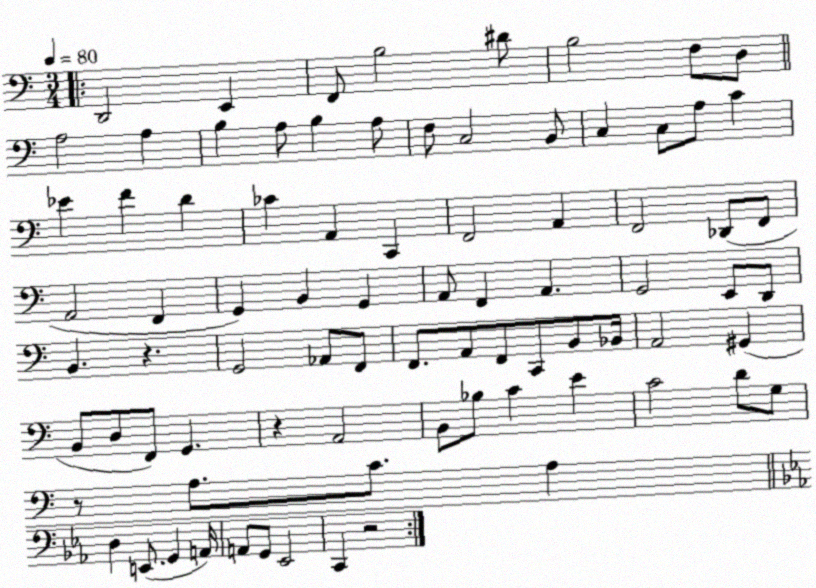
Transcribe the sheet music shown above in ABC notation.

X:1
T:
M:3/4
L:1/8
Q:1/4=80
K:C clef=bass
|: D,,4 E,,2 | F,, B,4 ^D | B,4 F, D, ||
K:C clef=bass
A,4 A,2 | B,2 A, B,2 A, | F, C,4 B,, | C,2 C, A, C2 |
_E2 F2 D2 | _C2 A,,2 =C,,2 | F,,4 A,,2 | F,,4 (_D,, F,, |
A,,4 F,,2 | G,,2) B,,2 G,,2 | A,, F,,2 A,,3 | G,,4 E,, D,, |
B,,3 z3 | G,,4 _A,, F,, | F,,3/2 A,, F,, C,, B,, _B,,/2 | A,,4 (^G,,2 |
B,, D, F,,) G,,3 | z2 A,,4 | B,, _B, C2 E2 | C4 D G, |
z A,3/2 C3/2 A,2 ||
K:Cm clef=bass
D,2 (=E,,3/2 G,,2 =A,,/2) | =A,, G,, E,,4 | C,,2 z4 :|